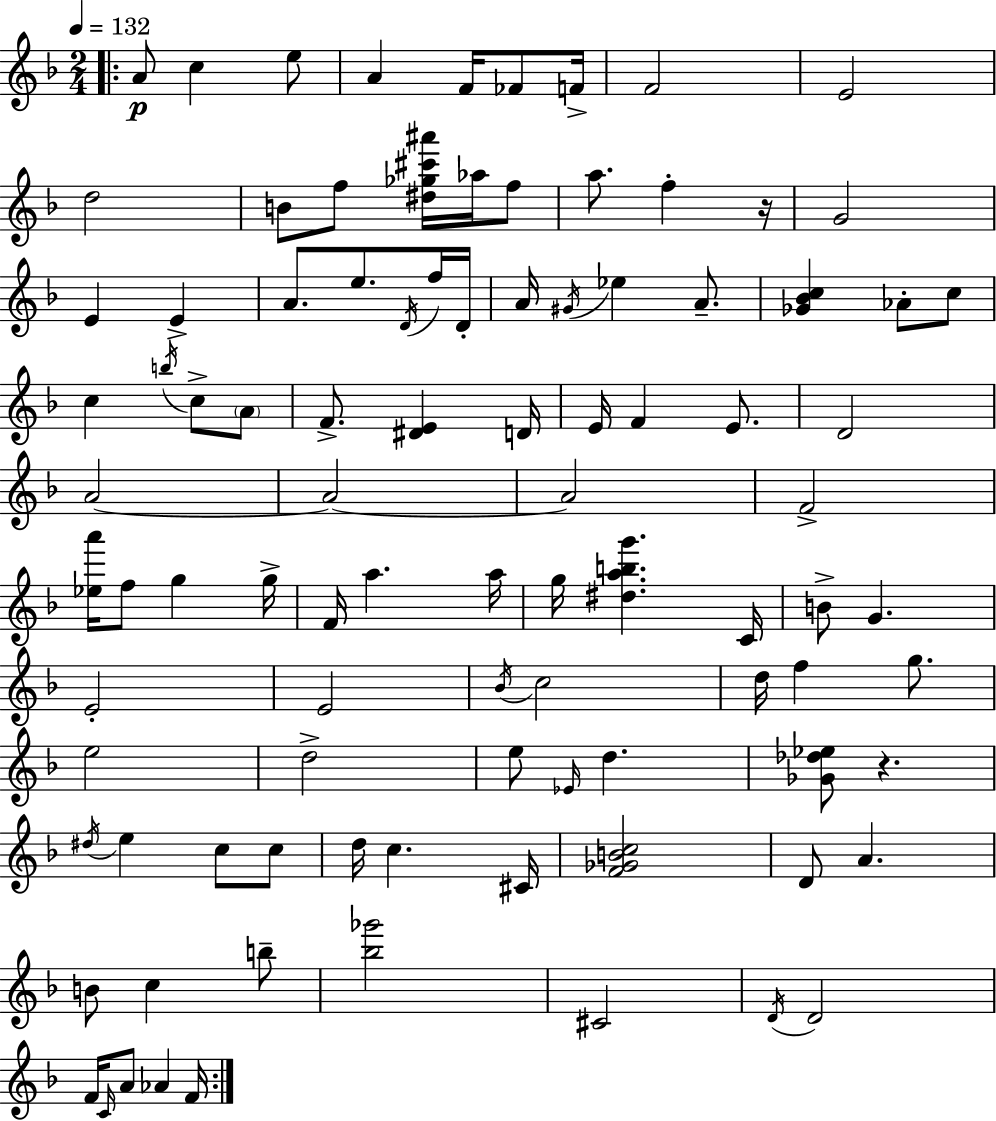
A4/e C5/q E5/e A4/q F4/s Fb4/e F4/s F4/h E4/h D5/h B4/e F5/e [D#5,Gb5,C#6,A#6]/s Ab5/s F5/e A5/e. F5/q R/s G4/h E4/q E4/q A4/e. E5/e. {D4/s} F5/s D4/s A4/s {G#4/s} Eb5/q A4/e. [Gb4,Bb4,C5]/q Ab4/e C5/e C5/q {B5/s} C5/e A4/e F4/e. [D#4,E4]/q D4/s E4/s F4/q E4/e. D4/h A4/h A4/h A4/h F4/h [Eb5,A6]/s F5/e G5/q G5/s F4/s A5/q. A5/s G5/s [D#5,A5,B5,G6]/q. C4/s B4/e G4/q. E4/h E4/h {Bb4/s} C5/h D5/s F5/q G5/e. E5/h D5/h E5/e {Eb4/s} D5/q. [Gb4,Db5,Eb5]/e R/q. {D#5/s} E5/q C5/e C5/e D5/s C5/q. C#4/s [F4,Gb4,B4,C5]/h D4/e A4/q. B4/e C5/q B5/e [Bb5,Gb6]/h C#4/h {D4/s} D4/h F4/s {C4/s} A4/e Ab4/q F4/s